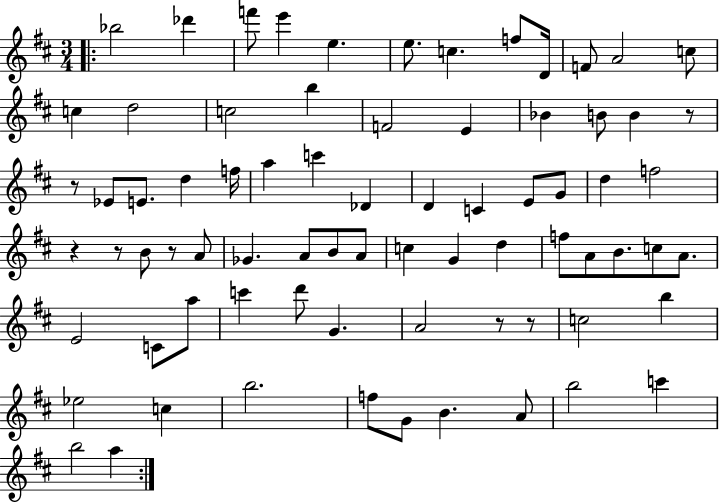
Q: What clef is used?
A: treble